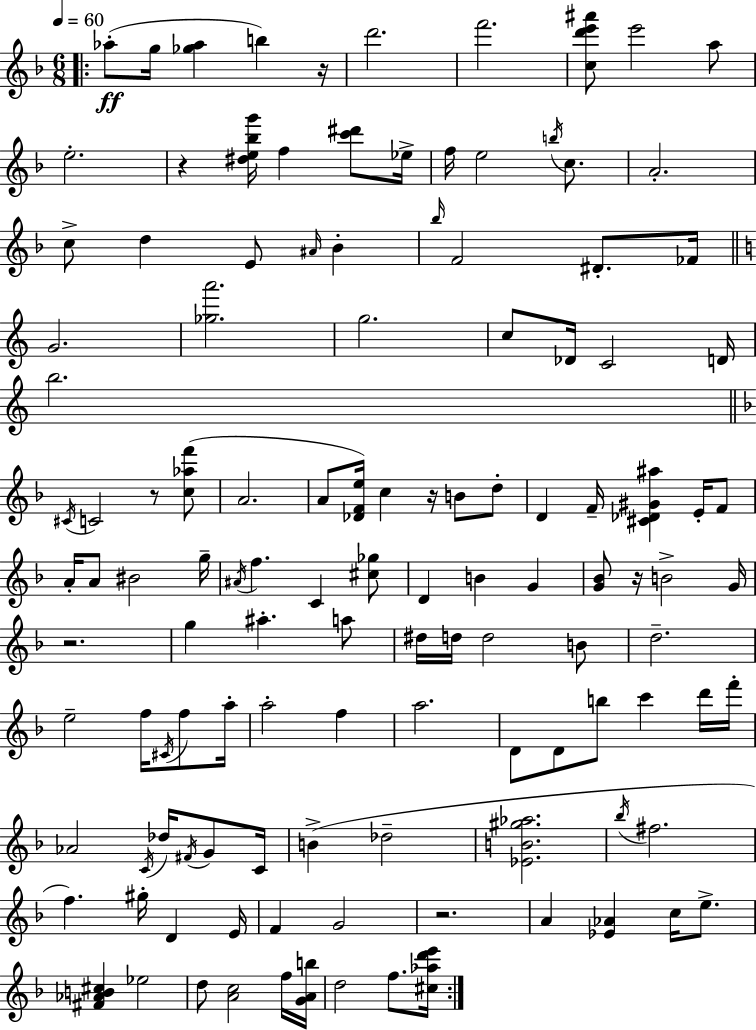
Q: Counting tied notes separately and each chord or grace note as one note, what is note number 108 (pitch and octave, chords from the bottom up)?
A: [F#4,Ab4,B4,C#5]